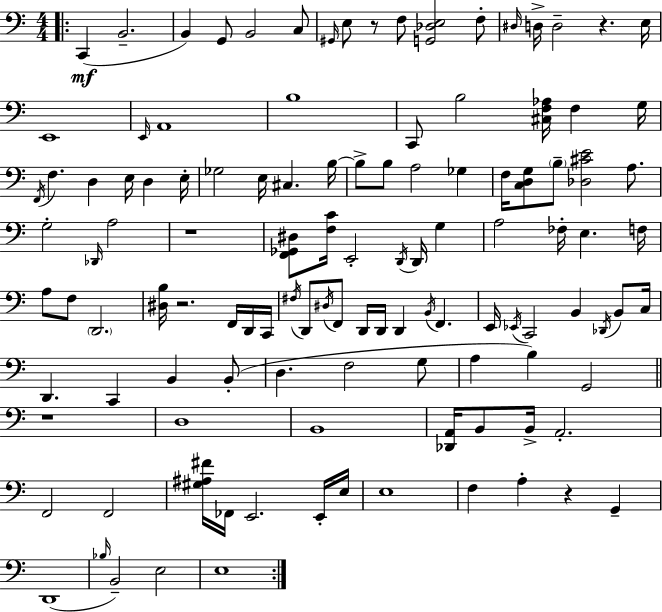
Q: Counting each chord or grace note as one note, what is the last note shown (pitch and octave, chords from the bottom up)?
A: E3